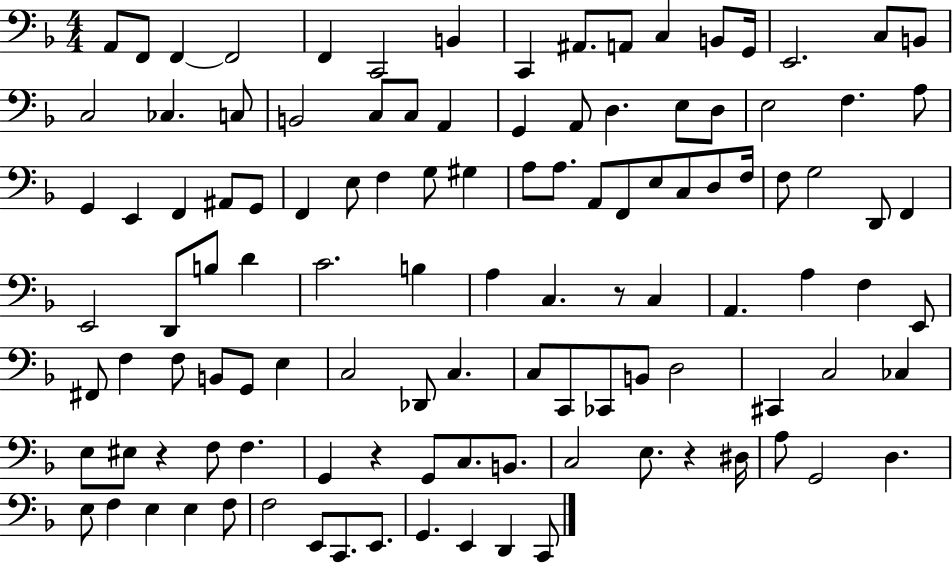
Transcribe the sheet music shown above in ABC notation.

X:1
T:
M:4/4
L:1/8
K:F clef=bass
A,, F,, F,,2- F,,4 | F,,2 C,,4 =B,,2 | C,,2 ^A,,3/2 =A,, C,2 =B,, G,,/2 | E,,6 C, =B,, |
C,4 _C,3 =C, | =B,,4 C, C, A,,2 | G,,2 A,, D,3 E, D, | E,4 F,3 A, |
G,,2 E,,2 F,,2 ^A,, G,, | F,,2 E, F,2 G, ^G,2 | A, A,3/2 A,, F,, E, C, D, F,/2 | F, G,4 D,, F,,2 |
E,,4 D,, =B, D2 | C6 =B,2 | A,2 C,3 z C,2 | A,,3 A,2 F,2 E,, |
^F,, =F,2 =F, =B,, G,, E,2 | C,4 _D,, C,3 | C, C,, _C,, =B,, D,4 | ^C,,2 =C,4 _C,2 |
E, ^E, z2 F, F,3 | G,,2 z2 G,, C,3/2 =B,,3/2 | C,4 E,3/2 z2 ^D,/2 | A, G,,4 D,3 |
E, F,2 E,2 E,2 F, | F,4 E,, C,,3/2 E,,3/2 | G,,3 E,,2 D,,2 C,, |]